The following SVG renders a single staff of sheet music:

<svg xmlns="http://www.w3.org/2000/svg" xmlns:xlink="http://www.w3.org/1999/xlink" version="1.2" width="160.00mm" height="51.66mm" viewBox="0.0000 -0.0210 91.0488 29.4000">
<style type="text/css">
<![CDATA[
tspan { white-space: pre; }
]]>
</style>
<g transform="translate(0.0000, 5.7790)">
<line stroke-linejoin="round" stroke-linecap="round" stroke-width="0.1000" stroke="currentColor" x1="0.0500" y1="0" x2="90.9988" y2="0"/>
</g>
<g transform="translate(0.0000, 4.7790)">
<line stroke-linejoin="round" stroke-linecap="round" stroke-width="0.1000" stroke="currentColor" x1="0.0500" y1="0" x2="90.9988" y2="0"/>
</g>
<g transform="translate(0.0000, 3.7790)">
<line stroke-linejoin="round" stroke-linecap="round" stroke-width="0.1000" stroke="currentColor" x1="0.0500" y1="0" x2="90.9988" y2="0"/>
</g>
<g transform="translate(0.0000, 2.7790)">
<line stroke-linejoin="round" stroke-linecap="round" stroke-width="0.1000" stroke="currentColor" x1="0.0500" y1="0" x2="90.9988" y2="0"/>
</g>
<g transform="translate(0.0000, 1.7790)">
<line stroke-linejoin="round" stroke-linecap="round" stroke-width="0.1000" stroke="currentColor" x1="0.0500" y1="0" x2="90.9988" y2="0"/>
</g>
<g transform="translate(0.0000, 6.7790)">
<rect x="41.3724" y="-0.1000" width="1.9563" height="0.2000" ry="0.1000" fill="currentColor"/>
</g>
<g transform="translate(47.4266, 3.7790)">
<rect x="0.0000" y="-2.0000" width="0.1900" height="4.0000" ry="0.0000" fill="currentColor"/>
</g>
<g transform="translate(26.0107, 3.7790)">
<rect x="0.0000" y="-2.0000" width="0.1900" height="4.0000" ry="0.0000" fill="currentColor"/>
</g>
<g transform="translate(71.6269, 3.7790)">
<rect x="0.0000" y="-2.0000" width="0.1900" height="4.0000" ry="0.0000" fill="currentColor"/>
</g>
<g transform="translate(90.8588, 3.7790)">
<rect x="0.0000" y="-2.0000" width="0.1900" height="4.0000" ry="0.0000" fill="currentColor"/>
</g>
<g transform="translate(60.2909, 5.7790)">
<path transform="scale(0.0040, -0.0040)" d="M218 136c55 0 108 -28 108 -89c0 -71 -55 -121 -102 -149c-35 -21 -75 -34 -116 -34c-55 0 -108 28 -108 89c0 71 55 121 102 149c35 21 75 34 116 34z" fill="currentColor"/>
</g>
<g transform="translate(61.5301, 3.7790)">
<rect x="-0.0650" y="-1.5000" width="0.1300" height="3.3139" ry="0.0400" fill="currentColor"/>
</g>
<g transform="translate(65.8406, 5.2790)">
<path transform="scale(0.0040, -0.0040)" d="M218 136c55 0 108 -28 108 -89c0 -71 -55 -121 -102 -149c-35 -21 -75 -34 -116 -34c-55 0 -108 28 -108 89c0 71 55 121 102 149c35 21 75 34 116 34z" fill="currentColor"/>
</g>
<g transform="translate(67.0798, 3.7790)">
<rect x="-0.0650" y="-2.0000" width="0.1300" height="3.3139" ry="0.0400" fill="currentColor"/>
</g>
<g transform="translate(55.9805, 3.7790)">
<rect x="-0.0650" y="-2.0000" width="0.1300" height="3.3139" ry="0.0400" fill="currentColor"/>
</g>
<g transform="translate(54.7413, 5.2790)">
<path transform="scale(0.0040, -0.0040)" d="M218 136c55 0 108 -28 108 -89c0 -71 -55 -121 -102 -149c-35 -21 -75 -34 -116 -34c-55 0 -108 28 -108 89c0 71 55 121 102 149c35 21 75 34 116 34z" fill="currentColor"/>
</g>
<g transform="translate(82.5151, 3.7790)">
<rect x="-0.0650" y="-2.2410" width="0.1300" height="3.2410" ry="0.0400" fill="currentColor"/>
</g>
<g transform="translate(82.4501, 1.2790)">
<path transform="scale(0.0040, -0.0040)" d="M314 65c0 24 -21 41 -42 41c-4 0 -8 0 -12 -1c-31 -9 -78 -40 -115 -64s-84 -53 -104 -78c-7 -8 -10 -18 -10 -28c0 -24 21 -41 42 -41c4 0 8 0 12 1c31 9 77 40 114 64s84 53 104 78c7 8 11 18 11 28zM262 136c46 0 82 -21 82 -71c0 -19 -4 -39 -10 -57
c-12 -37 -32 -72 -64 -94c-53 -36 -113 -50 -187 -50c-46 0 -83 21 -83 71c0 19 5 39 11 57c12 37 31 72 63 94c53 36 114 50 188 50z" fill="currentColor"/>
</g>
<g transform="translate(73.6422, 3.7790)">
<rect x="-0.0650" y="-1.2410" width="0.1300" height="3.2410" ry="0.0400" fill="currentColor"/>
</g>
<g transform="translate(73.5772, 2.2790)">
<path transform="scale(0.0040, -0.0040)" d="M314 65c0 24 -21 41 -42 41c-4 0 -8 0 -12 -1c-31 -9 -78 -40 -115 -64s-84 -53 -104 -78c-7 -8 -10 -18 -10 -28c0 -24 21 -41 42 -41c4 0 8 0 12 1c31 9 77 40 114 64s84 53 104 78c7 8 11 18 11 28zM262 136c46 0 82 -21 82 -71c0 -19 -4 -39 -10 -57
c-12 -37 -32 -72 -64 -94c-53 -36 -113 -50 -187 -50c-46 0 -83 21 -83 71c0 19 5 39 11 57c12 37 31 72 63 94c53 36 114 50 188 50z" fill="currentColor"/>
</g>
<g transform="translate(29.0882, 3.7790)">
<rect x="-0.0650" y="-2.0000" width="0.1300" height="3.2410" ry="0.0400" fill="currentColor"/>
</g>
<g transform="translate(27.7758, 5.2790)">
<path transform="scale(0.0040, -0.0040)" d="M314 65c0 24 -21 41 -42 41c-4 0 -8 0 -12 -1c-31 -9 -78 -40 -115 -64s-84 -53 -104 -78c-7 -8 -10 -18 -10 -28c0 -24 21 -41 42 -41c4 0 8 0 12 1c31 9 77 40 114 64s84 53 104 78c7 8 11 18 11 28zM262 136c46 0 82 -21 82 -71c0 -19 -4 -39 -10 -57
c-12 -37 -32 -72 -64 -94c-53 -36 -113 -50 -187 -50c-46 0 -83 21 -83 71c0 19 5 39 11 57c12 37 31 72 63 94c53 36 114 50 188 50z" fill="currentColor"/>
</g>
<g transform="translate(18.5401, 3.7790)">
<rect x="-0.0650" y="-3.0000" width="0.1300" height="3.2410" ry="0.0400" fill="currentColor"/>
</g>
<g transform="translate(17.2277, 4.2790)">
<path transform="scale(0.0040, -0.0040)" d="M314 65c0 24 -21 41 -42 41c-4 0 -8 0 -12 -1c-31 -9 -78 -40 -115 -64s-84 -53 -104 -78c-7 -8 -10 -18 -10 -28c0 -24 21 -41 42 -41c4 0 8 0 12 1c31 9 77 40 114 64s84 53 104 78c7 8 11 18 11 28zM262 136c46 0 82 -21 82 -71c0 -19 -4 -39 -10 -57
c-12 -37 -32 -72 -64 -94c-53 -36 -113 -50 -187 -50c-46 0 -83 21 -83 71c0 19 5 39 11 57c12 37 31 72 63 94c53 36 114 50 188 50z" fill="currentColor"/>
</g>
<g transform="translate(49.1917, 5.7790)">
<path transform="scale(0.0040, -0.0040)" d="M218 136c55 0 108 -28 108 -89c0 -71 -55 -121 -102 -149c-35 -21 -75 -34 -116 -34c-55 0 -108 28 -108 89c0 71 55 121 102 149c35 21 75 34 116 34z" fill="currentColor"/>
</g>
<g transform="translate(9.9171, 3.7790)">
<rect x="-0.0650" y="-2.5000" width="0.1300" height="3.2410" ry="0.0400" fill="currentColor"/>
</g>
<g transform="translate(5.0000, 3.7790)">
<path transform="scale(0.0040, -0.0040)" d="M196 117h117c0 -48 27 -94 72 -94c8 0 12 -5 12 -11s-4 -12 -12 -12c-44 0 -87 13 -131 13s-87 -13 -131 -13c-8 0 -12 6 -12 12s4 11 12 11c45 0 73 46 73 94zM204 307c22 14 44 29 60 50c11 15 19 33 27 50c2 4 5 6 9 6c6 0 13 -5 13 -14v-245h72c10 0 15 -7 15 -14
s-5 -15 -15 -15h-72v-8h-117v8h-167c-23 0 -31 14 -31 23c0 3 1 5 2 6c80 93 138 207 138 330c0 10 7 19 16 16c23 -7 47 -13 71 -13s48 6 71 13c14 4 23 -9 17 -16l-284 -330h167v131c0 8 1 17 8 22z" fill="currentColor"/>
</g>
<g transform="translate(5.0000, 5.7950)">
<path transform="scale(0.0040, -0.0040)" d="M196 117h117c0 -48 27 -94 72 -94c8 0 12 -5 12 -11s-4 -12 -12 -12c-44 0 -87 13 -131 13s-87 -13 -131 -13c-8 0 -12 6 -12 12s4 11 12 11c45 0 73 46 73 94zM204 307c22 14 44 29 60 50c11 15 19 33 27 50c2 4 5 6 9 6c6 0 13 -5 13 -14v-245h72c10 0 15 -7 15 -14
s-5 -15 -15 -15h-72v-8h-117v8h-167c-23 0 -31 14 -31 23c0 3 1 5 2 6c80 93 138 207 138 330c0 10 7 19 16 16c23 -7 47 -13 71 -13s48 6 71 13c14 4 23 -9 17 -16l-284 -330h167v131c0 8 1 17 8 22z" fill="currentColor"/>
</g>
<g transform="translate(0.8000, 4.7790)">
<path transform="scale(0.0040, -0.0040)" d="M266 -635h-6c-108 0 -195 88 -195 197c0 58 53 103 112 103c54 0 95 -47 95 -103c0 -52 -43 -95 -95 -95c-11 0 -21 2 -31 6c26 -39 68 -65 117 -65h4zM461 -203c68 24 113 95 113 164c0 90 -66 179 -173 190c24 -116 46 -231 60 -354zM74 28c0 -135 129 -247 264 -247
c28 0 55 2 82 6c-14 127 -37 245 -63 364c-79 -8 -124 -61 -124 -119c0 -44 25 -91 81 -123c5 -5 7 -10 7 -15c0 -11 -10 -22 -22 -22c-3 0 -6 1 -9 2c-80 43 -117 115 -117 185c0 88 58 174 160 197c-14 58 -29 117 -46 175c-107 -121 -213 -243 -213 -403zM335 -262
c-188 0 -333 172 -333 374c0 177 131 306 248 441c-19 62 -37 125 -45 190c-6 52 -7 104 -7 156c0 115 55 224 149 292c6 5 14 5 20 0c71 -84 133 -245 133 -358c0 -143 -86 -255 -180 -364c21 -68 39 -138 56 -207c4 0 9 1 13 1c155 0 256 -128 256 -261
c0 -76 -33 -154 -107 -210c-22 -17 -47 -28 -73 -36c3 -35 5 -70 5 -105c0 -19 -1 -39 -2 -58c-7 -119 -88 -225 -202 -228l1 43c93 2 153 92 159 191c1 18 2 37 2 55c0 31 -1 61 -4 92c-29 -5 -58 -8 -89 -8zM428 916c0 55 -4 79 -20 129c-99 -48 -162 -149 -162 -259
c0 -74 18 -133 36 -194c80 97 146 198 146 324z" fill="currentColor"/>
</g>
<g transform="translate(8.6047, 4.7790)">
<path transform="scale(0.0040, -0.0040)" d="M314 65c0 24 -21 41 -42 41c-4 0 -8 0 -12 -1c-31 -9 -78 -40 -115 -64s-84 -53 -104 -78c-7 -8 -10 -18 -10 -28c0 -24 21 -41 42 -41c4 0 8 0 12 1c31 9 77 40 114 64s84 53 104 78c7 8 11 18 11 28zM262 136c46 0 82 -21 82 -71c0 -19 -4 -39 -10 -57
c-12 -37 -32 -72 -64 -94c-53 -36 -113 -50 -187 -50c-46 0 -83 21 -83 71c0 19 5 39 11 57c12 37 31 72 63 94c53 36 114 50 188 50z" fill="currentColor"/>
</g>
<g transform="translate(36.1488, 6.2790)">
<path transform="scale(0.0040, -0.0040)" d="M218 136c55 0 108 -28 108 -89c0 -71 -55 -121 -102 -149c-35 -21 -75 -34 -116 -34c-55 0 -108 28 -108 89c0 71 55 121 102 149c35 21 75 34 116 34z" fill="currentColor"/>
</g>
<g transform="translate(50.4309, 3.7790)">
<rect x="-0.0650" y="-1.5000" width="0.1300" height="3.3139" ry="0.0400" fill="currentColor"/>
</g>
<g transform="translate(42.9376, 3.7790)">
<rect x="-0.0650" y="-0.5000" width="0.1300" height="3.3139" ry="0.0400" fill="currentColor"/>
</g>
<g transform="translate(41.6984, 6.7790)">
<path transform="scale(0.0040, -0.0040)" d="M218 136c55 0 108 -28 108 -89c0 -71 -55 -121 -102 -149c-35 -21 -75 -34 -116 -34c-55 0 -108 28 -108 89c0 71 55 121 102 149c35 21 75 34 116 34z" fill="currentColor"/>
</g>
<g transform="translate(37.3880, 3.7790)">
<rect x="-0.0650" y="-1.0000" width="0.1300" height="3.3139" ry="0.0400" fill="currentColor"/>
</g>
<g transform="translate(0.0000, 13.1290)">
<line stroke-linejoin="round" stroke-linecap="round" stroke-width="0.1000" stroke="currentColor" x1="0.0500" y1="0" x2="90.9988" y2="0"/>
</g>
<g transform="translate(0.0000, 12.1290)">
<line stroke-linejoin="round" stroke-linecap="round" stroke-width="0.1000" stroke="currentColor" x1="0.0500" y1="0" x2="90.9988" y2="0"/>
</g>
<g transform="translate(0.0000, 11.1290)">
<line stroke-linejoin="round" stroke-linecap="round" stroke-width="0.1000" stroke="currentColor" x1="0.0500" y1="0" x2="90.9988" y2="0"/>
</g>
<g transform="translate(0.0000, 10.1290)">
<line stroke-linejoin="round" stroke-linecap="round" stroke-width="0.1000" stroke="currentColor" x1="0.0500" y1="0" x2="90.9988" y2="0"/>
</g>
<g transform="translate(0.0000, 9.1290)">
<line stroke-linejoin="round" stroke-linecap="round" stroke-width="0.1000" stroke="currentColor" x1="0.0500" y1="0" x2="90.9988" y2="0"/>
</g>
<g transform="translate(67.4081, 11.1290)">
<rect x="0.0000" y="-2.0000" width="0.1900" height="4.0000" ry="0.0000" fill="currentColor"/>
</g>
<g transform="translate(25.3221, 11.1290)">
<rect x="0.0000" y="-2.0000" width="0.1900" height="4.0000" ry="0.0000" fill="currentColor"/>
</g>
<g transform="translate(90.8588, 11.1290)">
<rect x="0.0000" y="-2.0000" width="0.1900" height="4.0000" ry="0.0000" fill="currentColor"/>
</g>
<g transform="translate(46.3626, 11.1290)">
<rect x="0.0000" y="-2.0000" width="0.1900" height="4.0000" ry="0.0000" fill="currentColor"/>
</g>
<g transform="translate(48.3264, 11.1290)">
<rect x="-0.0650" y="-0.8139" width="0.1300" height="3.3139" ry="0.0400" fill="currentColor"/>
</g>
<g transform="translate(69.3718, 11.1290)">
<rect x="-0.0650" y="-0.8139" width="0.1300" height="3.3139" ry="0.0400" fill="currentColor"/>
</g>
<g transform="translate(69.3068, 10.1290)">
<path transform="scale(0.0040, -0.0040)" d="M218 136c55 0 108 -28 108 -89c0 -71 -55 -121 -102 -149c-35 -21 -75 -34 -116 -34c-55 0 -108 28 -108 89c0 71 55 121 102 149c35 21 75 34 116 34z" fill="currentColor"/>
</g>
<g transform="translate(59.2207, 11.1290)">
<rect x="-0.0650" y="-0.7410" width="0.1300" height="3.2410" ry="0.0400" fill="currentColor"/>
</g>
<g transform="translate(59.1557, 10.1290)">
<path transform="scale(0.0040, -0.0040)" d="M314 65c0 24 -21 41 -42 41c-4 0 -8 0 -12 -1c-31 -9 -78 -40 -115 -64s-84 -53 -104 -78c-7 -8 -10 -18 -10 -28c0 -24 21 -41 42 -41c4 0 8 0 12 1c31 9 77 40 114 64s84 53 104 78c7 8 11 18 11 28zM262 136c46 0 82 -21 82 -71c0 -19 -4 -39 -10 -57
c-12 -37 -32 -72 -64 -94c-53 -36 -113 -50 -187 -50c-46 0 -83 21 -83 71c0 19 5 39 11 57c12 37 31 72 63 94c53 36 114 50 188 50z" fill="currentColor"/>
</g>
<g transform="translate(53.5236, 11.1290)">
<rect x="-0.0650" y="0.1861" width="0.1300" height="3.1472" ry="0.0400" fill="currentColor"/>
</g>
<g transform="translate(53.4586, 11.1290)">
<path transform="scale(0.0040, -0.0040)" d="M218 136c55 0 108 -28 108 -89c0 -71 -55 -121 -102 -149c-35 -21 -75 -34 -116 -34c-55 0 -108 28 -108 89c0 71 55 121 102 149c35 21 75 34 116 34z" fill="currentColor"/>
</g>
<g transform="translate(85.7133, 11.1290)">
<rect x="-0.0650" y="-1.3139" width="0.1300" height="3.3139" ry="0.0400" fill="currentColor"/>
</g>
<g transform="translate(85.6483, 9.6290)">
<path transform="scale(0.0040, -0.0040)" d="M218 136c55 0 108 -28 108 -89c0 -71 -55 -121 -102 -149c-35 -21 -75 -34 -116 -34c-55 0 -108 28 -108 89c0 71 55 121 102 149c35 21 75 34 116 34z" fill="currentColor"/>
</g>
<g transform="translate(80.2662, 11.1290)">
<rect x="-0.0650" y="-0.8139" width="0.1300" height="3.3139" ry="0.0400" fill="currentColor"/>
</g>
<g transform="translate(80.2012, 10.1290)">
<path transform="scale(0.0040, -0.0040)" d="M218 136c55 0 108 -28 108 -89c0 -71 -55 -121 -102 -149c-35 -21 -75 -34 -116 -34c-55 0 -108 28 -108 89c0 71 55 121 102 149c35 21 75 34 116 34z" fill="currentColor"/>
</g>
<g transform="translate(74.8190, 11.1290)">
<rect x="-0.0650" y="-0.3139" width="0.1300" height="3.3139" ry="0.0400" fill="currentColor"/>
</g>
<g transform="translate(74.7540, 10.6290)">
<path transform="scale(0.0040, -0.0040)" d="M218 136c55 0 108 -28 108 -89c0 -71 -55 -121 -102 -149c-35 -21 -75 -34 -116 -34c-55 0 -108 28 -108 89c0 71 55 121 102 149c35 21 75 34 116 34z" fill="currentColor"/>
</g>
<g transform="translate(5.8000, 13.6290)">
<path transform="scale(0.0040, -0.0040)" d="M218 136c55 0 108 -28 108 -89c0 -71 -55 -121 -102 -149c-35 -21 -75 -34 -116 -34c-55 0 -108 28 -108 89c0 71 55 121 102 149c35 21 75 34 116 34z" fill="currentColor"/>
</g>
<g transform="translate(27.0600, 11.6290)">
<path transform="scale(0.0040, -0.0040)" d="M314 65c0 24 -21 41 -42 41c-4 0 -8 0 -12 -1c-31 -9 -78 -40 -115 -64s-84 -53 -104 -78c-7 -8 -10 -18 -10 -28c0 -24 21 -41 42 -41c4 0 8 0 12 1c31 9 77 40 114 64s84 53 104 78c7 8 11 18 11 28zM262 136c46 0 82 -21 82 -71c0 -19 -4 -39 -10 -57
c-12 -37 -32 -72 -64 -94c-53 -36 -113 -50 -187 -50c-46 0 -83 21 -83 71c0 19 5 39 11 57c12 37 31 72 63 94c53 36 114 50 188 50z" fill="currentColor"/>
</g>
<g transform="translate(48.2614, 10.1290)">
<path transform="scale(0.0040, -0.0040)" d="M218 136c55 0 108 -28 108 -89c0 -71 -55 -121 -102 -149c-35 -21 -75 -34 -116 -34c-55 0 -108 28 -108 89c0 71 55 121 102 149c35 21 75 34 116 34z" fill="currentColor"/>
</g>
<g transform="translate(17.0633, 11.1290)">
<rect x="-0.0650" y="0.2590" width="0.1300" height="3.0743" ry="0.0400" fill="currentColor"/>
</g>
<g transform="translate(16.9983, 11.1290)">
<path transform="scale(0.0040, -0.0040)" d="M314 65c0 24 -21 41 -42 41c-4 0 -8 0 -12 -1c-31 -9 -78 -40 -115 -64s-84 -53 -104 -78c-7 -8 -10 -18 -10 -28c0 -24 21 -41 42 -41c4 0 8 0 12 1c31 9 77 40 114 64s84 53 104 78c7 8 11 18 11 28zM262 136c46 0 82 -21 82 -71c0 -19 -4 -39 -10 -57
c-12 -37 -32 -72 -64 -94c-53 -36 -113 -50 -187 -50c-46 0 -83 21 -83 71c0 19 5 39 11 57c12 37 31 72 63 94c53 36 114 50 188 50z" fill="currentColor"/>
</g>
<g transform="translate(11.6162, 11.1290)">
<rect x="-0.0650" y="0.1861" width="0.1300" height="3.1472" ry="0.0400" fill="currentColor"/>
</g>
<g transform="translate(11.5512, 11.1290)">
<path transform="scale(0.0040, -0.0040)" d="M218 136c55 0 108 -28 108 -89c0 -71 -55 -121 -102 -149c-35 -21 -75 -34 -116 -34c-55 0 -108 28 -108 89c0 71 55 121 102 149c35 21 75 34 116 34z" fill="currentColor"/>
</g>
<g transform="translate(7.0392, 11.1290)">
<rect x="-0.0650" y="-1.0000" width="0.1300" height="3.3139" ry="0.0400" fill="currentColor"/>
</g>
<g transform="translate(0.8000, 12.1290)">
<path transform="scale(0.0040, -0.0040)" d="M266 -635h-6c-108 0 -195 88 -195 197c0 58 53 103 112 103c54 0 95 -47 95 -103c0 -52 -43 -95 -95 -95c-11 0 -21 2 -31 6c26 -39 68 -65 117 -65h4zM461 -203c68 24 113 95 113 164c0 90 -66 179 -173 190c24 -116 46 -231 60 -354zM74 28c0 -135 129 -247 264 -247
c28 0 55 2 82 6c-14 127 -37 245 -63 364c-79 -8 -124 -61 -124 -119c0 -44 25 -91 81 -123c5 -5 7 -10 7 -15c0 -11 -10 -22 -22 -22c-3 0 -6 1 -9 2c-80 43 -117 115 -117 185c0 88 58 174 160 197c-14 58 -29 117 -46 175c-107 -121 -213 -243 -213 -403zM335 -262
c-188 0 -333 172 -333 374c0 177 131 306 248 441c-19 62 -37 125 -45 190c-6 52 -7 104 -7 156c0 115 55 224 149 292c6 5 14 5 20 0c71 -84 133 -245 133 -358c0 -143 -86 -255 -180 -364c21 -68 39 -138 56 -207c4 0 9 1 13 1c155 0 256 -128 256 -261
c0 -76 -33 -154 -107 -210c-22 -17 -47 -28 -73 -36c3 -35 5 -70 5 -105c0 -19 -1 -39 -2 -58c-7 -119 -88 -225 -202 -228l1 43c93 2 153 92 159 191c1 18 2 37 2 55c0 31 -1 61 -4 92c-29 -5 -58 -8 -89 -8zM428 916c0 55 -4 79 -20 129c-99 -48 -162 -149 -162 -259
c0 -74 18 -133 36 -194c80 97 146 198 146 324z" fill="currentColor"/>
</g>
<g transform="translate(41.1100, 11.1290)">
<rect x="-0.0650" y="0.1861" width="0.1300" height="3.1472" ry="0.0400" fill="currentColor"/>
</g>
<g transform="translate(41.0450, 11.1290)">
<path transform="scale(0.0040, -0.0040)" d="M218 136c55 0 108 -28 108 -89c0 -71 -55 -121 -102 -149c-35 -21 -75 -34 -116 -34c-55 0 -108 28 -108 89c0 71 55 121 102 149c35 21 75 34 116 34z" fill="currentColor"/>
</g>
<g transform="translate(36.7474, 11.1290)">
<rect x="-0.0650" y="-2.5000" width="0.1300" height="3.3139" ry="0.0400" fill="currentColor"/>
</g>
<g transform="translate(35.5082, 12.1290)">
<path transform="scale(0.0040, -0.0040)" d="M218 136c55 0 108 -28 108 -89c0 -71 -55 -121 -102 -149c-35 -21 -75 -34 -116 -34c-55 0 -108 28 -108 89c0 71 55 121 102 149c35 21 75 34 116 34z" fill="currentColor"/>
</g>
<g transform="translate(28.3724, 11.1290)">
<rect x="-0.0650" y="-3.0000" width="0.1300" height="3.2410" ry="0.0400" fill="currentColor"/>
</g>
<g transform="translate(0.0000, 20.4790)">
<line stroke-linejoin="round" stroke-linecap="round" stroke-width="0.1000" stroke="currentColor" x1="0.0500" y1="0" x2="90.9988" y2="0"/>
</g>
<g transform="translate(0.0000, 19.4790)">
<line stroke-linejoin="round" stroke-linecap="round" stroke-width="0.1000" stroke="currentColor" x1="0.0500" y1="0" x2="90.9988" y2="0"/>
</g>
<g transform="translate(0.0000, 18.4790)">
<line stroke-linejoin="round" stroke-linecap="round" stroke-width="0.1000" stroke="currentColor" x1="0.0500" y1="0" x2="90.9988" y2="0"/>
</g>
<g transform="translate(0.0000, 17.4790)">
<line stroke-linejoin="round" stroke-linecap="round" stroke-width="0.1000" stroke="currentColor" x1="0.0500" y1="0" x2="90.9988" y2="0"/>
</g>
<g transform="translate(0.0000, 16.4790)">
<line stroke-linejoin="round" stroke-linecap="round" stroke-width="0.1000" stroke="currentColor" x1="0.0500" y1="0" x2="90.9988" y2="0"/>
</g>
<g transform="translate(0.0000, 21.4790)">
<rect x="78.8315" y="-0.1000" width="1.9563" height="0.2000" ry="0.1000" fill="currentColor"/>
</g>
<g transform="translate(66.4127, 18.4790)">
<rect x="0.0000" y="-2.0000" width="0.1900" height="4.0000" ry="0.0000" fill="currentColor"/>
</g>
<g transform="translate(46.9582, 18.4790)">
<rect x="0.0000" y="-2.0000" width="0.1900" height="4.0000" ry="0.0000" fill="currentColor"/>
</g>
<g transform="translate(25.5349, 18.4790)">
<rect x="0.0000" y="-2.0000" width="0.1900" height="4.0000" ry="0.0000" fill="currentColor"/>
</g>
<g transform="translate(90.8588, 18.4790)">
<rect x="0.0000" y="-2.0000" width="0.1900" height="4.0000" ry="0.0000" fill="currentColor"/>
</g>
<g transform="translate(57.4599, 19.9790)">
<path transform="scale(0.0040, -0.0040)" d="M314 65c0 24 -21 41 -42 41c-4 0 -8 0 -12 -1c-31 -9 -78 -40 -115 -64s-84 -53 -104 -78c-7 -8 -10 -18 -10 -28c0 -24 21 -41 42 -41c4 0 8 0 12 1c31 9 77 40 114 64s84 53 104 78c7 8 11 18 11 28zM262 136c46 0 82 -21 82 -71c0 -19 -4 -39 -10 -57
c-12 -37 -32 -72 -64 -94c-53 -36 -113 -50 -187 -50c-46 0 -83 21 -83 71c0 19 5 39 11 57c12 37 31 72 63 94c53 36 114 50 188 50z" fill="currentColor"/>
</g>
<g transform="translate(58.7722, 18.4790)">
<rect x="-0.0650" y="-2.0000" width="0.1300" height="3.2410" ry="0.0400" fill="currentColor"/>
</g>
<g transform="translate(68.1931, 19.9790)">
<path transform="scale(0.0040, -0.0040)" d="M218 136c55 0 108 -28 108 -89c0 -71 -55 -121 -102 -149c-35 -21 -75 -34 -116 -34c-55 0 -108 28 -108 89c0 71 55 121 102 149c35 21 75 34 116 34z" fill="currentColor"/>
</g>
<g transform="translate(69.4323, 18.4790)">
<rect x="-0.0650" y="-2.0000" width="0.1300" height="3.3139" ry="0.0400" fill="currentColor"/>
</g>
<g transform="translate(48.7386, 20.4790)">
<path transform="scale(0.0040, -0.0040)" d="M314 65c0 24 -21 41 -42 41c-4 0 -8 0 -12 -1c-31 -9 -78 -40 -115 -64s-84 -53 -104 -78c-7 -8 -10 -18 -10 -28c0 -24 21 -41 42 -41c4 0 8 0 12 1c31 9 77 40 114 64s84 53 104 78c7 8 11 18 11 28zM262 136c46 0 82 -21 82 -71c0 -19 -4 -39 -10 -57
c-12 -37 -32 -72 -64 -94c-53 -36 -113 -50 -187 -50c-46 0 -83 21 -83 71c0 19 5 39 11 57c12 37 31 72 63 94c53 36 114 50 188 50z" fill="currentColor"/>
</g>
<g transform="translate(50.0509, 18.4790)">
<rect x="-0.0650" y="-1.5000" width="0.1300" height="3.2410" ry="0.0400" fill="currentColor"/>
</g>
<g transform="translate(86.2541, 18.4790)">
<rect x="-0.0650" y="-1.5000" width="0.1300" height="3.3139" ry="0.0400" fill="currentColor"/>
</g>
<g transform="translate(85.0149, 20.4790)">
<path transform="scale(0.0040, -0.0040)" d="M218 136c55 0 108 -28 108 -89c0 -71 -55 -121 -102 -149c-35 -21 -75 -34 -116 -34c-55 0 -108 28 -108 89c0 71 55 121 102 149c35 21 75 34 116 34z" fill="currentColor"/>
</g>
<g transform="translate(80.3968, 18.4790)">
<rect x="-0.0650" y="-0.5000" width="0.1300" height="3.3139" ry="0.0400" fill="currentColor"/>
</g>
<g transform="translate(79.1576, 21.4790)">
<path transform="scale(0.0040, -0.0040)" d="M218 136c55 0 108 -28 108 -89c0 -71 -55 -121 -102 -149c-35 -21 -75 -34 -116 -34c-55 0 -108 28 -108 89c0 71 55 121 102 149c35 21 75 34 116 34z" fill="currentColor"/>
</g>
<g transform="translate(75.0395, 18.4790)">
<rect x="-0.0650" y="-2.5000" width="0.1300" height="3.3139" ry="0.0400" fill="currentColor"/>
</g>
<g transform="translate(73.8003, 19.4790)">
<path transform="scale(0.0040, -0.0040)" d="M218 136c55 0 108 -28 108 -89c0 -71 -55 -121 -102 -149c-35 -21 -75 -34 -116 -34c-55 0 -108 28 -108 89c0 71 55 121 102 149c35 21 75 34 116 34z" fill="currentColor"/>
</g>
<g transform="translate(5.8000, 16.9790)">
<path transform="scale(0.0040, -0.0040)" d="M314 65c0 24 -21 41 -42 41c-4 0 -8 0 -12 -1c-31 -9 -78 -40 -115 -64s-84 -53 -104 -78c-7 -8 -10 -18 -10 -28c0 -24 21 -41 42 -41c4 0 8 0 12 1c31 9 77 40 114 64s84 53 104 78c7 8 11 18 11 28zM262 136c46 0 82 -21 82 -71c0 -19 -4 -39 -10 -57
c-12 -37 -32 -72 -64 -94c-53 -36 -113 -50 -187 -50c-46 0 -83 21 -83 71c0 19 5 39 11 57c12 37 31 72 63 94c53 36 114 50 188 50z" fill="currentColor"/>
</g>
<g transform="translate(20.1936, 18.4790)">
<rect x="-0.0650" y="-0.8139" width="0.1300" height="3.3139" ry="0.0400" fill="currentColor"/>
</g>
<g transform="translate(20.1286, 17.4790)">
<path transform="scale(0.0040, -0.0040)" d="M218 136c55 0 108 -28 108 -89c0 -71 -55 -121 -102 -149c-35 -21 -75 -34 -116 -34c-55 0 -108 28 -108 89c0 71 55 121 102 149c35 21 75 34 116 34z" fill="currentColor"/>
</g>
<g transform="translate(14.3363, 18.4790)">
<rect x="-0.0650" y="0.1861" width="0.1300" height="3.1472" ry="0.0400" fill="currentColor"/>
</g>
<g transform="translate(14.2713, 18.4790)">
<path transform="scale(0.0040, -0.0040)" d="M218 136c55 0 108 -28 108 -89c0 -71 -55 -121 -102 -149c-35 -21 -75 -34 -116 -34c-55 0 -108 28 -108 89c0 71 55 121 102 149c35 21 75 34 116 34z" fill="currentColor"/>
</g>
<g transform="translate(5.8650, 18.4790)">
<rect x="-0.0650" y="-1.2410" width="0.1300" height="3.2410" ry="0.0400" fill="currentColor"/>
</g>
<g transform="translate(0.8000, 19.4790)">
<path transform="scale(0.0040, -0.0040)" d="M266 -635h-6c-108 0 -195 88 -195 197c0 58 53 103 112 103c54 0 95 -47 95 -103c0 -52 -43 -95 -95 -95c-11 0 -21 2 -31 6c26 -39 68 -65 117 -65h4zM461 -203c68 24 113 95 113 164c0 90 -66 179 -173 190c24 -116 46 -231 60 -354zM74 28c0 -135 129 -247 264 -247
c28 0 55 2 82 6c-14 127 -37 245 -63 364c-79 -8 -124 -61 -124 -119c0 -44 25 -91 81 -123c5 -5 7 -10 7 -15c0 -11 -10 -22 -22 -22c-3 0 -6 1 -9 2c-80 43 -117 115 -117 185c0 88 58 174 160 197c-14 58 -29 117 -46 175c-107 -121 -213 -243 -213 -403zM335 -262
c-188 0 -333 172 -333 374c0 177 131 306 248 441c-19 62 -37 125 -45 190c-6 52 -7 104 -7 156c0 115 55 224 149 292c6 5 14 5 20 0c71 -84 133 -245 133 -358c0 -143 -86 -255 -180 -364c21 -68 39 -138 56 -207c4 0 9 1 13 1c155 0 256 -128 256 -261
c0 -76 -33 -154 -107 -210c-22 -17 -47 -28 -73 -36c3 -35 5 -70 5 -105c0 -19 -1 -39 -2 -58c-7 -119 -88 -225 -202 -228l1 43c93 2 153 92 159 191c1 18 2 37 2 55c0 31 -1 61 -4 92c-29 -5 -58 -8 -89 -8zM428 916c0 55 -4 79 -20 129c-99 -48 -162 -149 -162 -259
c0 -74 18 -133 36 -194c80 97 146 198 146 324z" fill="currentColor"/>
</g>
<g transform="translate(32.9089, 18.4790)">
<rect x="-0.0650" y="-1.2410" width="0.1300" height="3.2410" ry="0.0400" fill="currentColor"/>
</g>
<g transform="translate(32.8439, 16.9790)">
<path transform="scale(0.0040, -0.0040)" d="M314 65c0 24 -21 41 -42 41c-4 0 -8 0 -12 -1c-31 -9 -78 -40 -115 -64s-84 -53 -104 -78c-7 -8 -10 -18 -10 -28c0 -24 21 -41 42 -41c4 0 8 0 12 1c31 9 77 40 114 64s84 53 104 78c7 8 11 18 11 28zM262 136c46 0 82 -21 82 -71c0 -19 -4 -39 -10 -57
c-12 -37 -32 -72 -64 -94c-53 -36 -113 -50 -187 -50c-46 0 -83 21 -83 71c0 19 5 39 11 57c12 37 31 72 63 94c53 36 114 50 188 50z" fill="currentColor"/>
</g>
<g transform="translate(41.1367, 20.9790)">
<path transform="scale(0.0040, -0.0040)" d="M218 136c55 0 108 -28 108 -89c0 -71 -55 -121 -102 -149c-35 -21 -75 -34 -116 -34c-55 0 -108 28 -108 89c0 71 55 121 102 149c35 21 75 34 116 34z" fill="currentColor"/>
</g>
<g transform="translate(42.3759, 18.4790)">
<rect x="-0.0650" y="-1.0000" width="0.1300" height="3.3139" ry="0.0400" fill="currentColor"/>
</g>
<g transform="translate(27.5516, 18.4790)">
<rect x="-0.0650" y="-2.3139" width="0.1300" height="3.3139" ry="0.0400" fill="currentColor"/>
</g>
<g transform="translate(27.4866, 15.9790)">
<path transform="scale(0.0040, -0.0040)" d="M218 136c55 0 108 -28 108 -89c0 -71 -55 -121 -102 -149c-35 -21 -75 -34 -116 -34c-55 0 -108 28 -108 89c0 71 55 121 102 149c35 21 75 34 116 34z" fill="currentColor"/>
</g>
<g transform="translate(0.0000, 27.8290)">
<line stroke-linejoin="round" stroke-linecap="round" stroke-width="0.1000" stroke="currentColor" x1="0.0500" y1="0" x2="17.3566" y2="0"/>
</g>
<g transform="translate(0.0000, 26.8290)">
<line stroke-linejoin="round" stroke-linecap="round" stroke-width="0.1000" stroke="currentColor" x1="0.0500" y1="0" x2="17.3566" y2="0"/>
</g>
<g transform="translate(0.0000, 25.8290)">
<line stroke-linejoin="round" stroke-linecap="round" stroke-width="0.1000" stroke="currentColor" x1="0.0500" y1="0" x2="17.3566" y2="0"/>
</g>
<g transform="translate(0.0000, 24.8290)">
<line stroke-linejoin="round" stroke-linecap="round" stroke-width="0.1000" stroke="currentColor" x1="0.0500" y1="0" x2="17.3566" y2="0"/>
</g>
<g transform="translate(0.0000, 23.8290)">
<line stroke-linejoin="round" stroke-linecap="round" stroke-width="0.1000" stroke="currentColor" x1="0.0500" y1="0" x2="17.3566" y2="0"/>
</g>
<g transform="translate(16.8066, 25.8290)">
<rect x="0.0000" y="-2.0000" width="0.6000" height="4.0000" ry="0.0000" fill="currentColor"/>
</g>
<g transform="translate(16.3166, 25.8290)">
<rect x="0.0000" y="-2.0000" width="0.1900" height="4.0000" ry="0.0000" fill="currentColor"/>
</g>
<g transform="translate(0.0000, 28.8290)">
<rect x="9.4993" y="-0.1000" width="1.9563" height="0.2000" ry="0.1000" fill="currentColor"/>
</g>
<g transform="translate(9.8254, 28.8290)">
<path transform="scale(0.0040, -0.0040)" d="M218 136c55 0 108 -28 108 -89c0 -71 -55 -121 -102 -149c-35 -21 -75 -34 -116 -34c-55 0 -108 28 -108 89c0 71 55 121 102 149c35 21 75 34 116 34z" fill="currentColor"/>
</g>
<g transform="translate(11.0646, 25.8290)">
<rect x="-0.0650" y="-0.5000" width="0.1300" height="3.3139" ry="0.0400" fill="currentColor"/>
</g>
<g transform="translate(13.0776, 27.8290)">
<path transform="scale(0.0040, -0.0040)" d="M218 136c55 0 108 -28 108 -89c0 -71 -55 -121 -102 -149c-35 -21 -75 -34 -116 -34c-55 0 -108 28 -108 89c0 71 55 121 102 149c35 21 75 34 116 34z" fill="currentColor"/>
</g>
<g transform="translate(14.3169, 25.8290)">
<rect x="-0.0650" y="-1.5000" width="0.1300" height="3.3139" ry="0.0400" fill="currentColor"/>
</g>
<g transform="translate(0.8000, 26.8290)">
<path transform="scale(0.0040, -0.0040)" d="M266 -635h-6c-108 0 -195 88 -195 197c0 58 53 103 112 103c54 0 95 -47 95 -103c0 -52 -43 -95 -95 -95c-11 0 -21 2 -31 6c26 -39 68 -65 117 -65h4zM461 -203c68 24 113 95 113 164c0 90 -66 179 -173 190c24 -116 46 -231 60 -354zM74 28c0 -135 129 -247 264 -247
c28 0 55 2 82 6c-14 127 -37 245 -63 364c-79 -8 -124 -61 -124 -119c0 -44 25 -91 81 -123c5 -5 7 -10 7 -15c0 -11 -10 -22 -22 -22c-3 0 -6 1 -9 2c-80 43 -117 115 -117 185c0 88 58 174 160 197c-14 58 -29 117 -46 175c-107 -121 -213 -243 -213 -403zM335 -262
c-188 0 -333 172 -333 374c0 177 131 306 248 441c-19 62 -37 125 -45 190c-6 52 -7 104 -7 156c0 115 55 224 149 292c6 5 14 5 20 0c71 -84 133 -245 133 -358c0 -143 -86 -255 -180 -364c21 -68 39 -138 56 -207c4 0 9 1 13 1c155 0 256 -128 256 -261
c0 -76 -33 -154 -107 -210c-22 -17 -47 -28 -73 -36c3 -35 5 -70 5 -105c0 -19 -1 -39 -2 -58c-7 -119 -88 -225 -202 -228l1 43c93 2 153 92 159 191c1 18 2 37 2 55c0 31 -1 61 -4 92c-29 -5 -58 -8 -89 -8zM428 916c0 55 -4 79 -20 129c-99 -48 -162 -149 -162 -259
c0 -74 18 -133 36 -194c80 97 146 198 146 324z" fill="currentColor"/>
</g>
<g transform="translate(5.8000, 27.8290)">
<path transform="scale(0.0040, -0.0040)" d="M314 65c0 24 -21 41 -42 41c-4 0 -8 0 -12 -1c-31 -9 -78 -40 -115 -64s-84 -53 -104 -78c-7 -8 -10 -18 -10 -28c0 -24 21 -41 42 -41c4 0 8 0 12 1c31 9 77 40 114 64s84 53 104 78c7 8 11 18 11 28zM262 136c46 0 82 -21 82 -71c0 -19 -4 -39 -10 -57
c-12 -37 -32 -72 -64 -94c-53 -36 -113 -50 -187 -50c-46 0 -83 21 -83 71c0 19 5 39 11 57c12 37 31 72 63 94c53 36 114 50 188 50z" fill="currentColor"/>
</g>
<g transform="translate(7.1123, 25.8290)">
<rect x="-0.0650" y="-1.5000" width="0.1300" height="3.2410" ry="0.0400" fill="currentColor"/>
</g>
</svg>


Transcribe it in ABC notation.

X:1
T:
M:4/4
L:1/8
K:C
G4 A4 | F4 D2 C2 | E2 F2 E2 F2 | e4 g4 |
D2 B2 B4 | A4 G2 B2 | d2 B2 d4 | d2 c2 d2 e2 |
e4 B2 d2 | g2 e4 D2 | E4 F4 | F2 G2 C2 E2 |
E4 C2 E2 |]